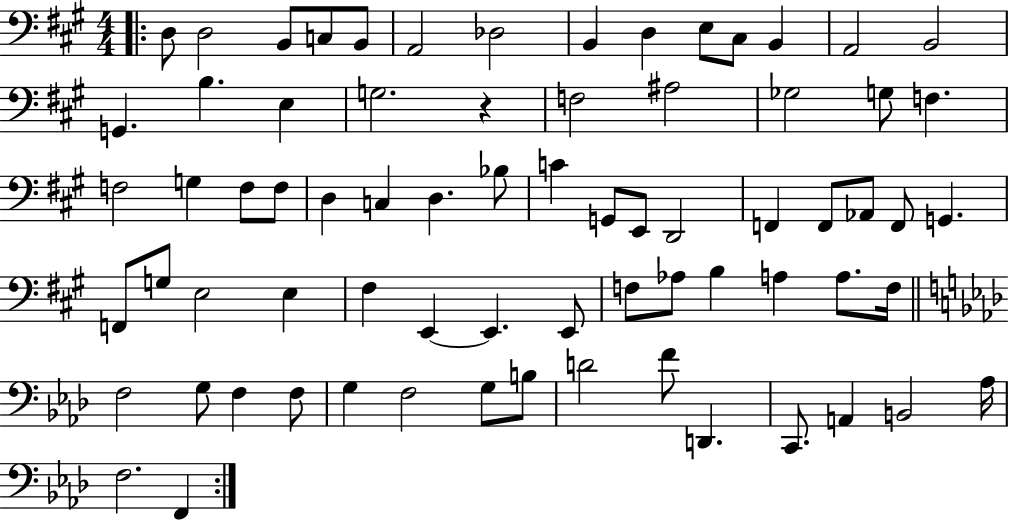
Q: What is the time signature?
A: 4/4